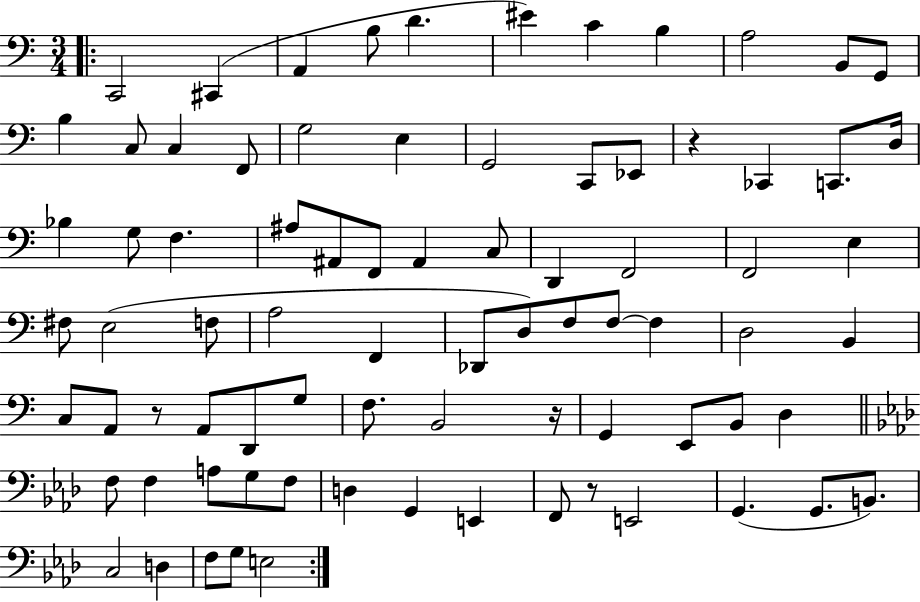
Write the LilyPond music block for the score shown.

{
  \clef bass
  \numericTimeSignature
  \time 3/4
  \key c \major
  \repeat volta 2 { \bar ".|:" c,2 cis,4( | a,4 b8 d'4. | eis'4) c'4 b4 | a2 b,8 g,8 | \break b4 c8 c4 f,8 | g2 e4 | g,2 c,8 ees,8 | r4 ces,4 c,8. d16 | \break bes4 g8 f4. | ais8 ais,8 f,8 ais,4 c8 | d,4 f,2 | f,2 e4 | \break fis8 e2( f8 | a2 f,4 | des,8 d8) f8 f8~ f4 | d2 b,4 | \break c8 a,8 r8 a,8 d,8 g8 | f8. b,2 r16 | g,4 e,8 b,8 d4 | \bar "||" \break \key f \minor f8 f4 a8 g8 f8 | d4 g,4 e,4 | f,8 r8 e,2 | g,4.( g,8. b,8.) | \break c2 d4 | f8 g8 e2 | }
}